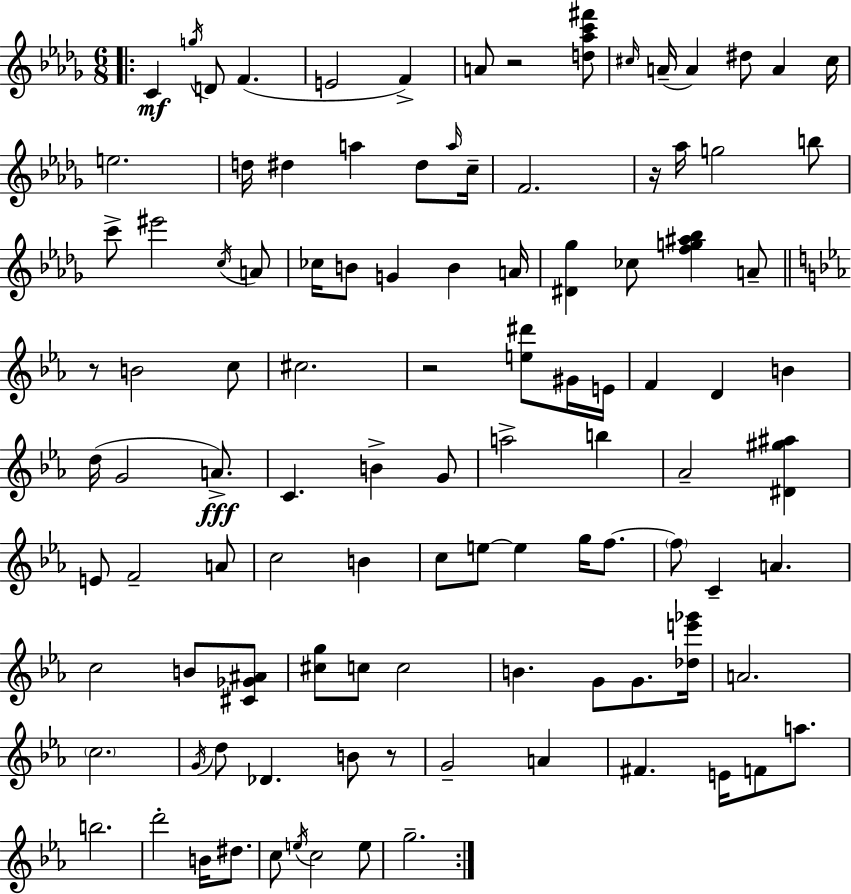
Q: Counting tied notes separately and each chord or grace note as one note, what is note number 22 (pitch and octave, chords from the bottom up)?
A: F4